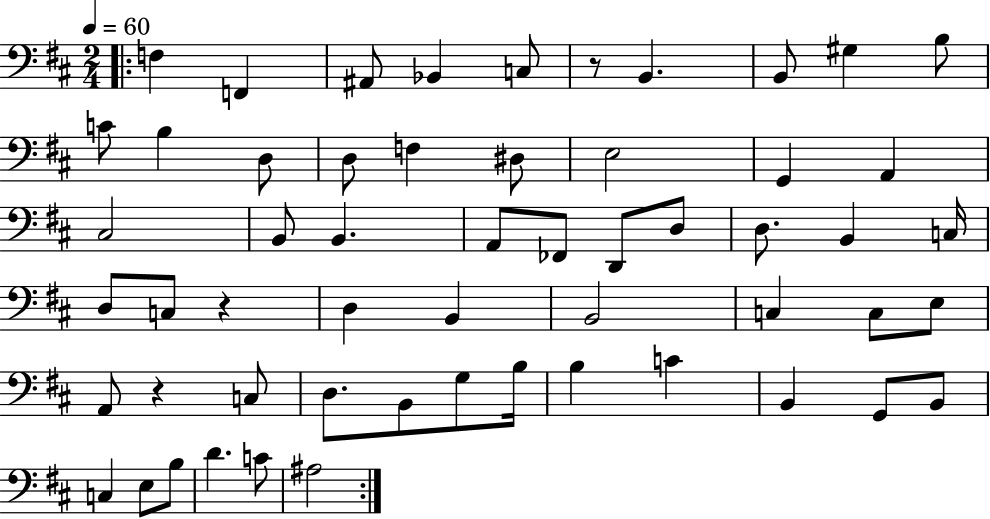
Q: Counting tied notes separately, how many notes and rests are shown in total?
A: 56